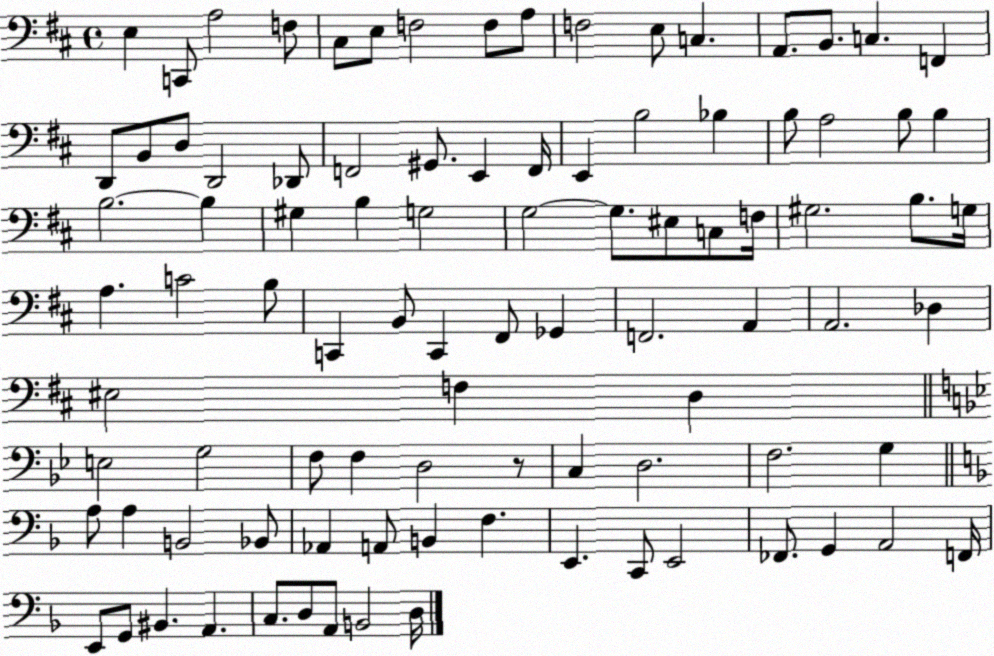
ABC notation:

X:1
T:
M:C
L:1/8
K:D clef=bass
E,2 =C,, A,4 =F, | C, E, =F,4 =F, A, | =F,4 E, =C,3 | A,,3/2 B,,3/2 =C,3 =F,,2 |
D,, B,, D, D,,4 _D,, | =F,,4 ^G,,3/2 E,,2 =F,,/2 | E,,2 B,4 _B,2 | B, A,4 B, B,2 |
B,6- B,2 | ^G,2 B,2 =G,4 | G,4- G,3/2 ^E, =C, =F,/2 | ^G,6 B,3/2 =G,/2 |
A,3 =C4 B, | =C,,2 B,, =C,,2 F,, _G,,2 | =F,,6 A,,2 | A,,6 _D,2 |
^E,4 =F,2 D,2 ||
K:Bb clef=bass
=E,4 G,4 | F, F,2 D,4 z | C,2 D,6 | F,6 G,2 ||
K:Dm clef=bass
A, A,2 =B,,4 _B,, | _A,,2 =A,, =B,,2 F,3 | E,,3 C,, E,,4 | _F,,3/2 G,,2 A,,4 =F,,/2 |
E,, G,, ^B,,3 A,,3 | C,3/2 D, A,, =B,,4 D,/2 |]